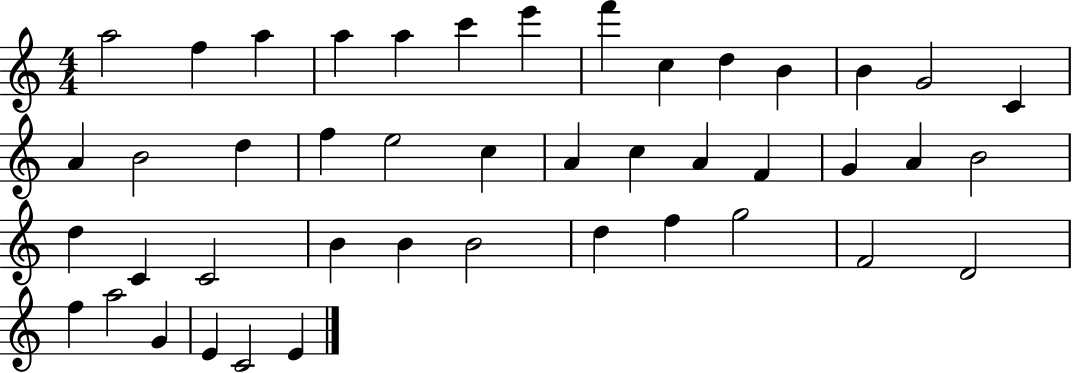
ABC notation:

X:1
T:
M:4/4
L:1/8
K:C
a4 f2 a2 | a2 a2 c'2 e'2 | f'2 c2 d2 B2 | B2 G4 C2 |
A2 B4 d2 | f2 e4 c2 | A2 c2 A2 F2 | G2 A2 B4 |
d2 C2 C4 | B2 B2 B4 | d2 f2 g4 | F4 D4 |
f2 a4 G2 | E2 C4 E2 |]